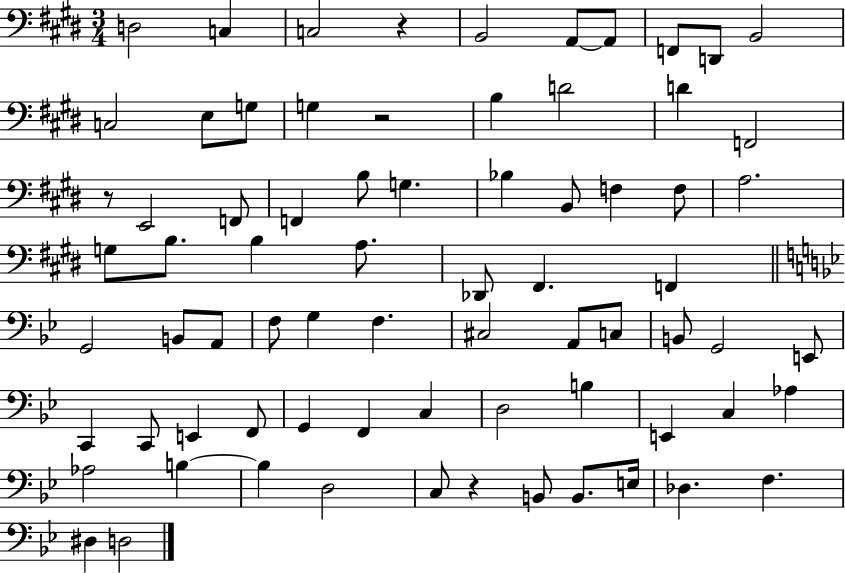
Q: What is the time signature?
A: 3/4